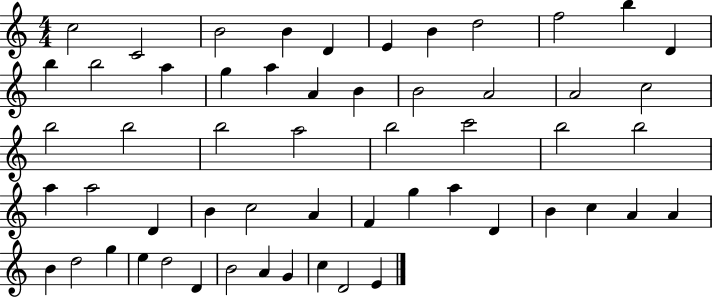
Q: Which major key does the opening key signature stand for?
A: C major